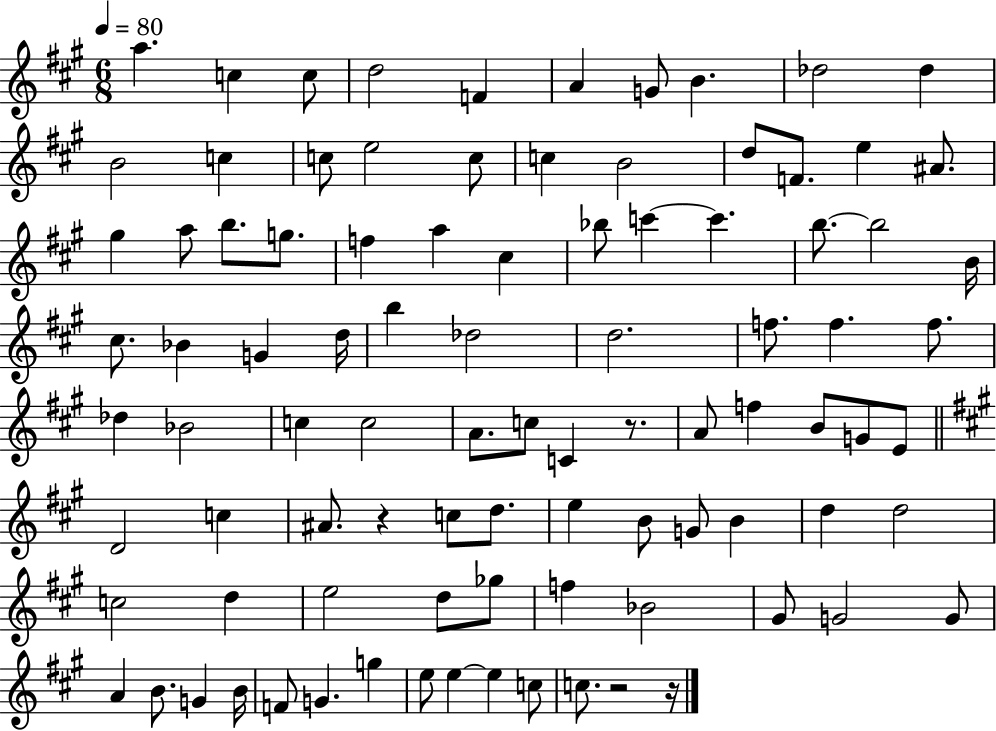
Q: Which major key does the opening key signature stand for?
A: A major